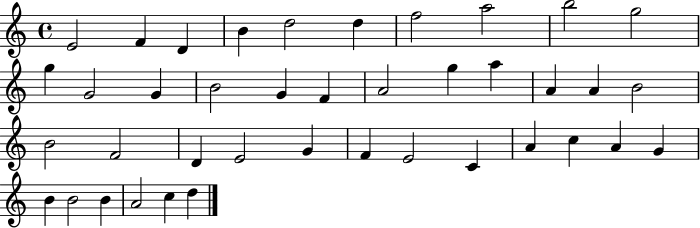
E4/h F4/q D4/q B4/q D5/h D5/q F5/h A5/h B5/h G5/h G5/q G4/h G4/q B4/h G4/q F4/q A4/h G5/q A5/q A4/q A4/q B4/h B4/h F4/h D4/q E4/h G4/q F4/q E4/h C4/q A4/q C5/q A4/q G4/q B4/q B4/h B4/q A4/h C5/q D5/q